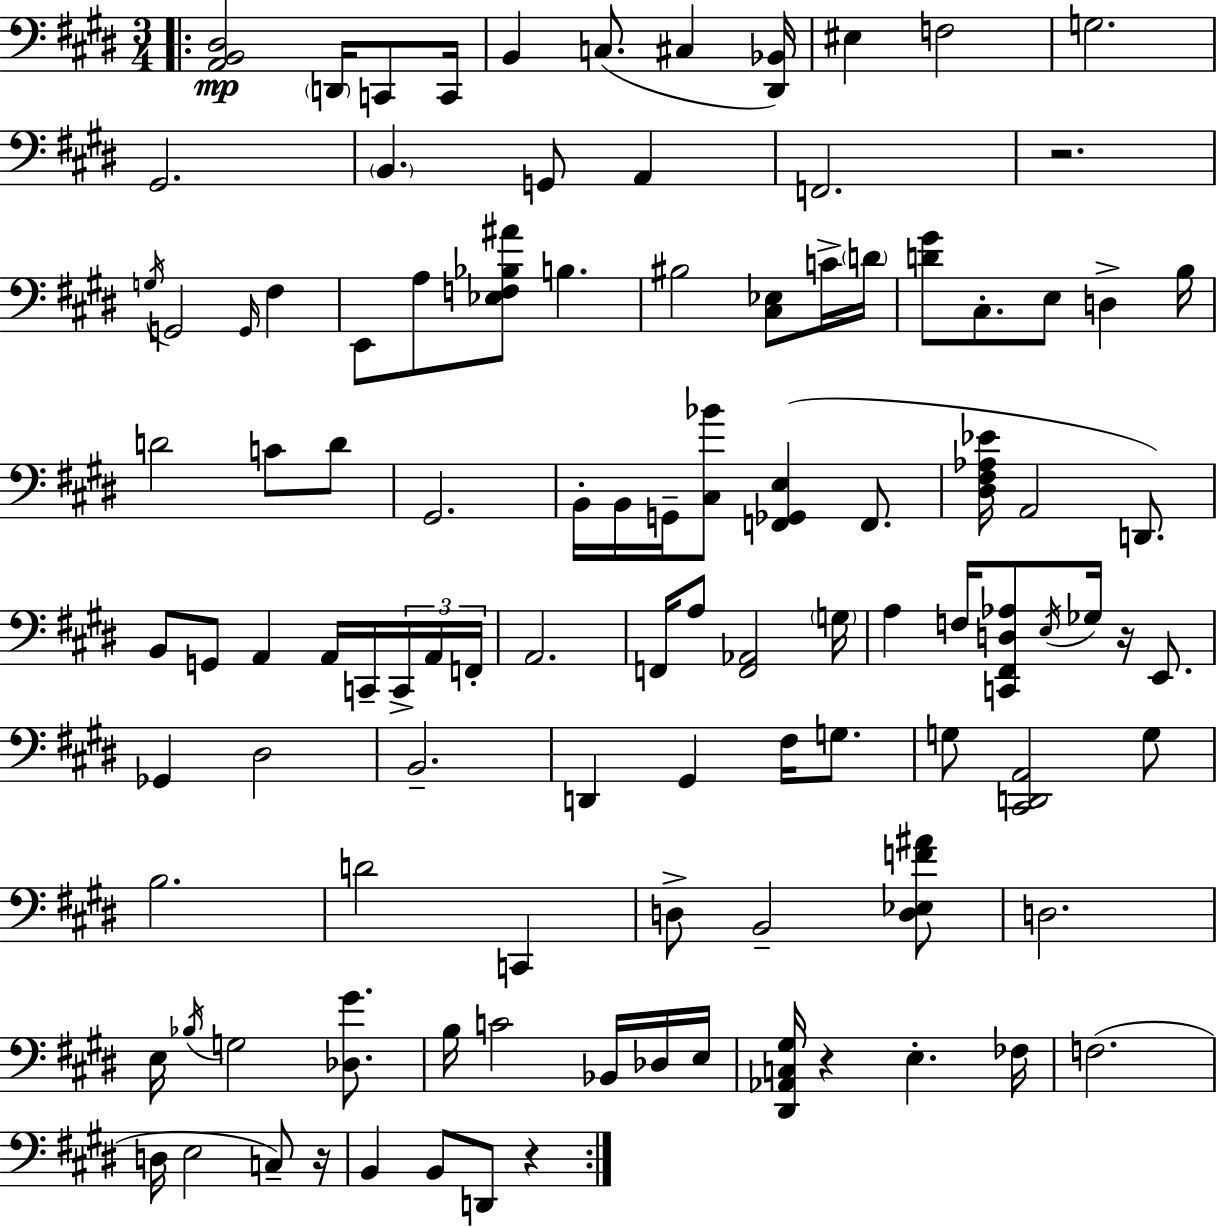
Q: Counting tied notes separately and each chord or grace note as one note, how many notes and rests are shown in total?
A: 106